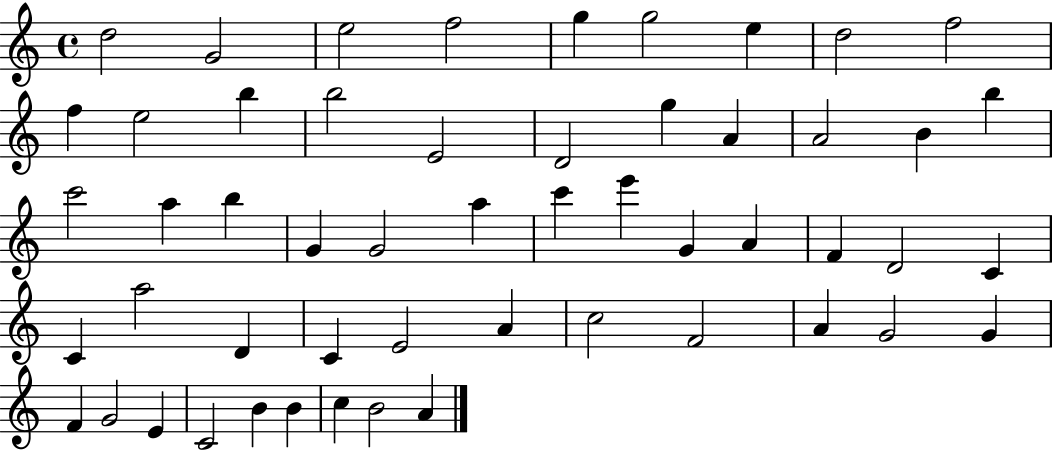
{
  \clef treble
  \time 4/4
  \defaultTimeSignature
  \key c \major
  d''2 g'2 | e''2 f''2 | g''4 g''2 e''4 | d''2 f''2 | \break f''4 e''2 b''4 | b''2 e'2 | d'2 g''4 a'4 | a'2 b'4 b''4 | \break c'''2 a''4 b''4 | g'4 g'2 a''4 | c'''4 e'''4 g'4 a'4 | f'4 d'2 c'4 | \break c'4 a''2 d'4 | c'4 e'2 a'4 | c''2 f'2 | a'4 g'2 g'4 | \break f'4 g'2 e'4 | c'2 b'4 b'4 | c''4 b'2 a'4 | \bar "|."
}